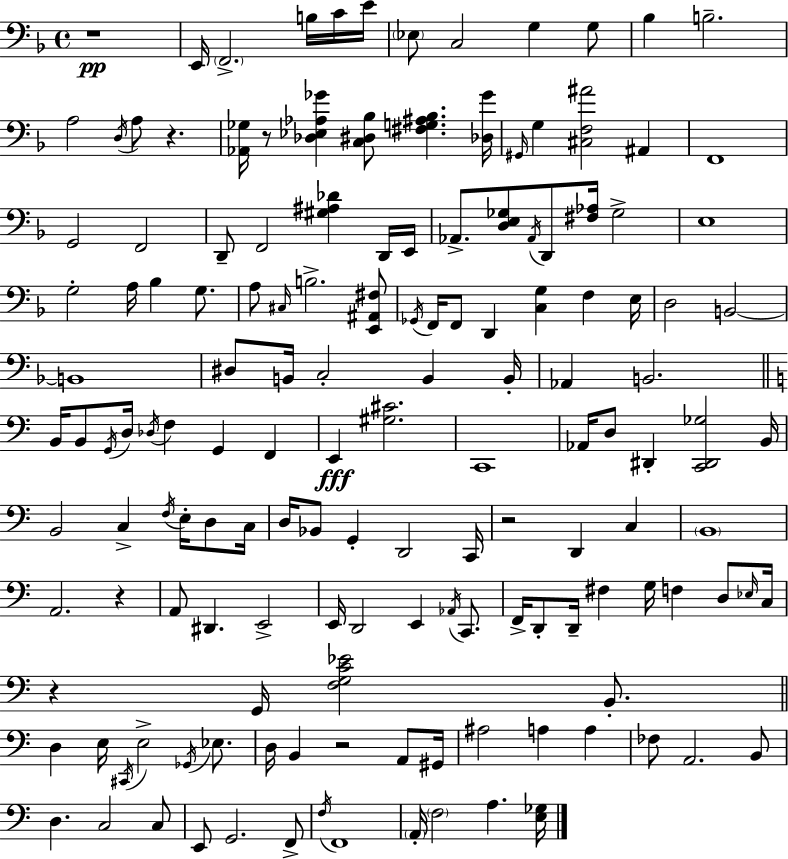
X:1
T:
M:C
L:1/8
K:Dm clef=bass
!pp!z8 | E,,/2 !accent!F,,6 =B,/2 C/2 E/2 | _E, C,4 G,2 G, | B,2 !tenuto!=B,6 |
A,4 {/D,/2} A, z3 | [_A,,_G,]/2 z [_D,_E,_A,_G]2 [C,^D,B,] [^F,=G,^A,B,]3 [_D,_G]/2 | {^G,,/2} =G,2 [^C,F,^A]4 ^A,,2 | F,,8 |
G,,4 F,,4 | !tenuto!D,, F,,4 [^G,^A,_D]2 =D,,/2 E,,/2 | !accent!_A,,3/2 [D,E,_G,] {/_A,,/2} D,, [^F,_A,]/2 !accent!_G,4 | E,8 |
.G,4 A,/2 B,2 G,3/2 | A, {^C,/2} !accent!=B,6 [E,,^A,,^F,] | {/_G,,/2} F,,/2 F,, D,,2 [C,=G,]2 F,2 E,/2 | D,4 =B,,4- |
=B,,8 | ^D, =B,,/2 .C,4 =B,,2 .=B,,/2 | _A,,2 =B,,6 ||
K:Am clef=bass
B,,/2 B,, {/G,,/2} D,/2 {/_D,/2} F,2 G,,2 F,,2 | !fff!E,,2 [^G,^C]6 | C,,8 | _A,,/2 D, .^D,,2 [C,,^D,,_G,]4 B,,/2 |
B,,4 !accent!C,2 {/F,/2} .E,/2 D, C,/2 | D,/2 _B,, .G,,2 D,,4 C,,/2 | z4 D,,2 C,2 | B,,8 |
A,,6 z2 | A,, ^D,,3 !accent!E,,4 | E,,/2 D,,4 E,,2 {/_A,,/2} C,,3/2 | !accent!F,,/2 .D,, !tenuto!D,,/2 ^F,2 G,/2 =F,2 D, {_E,/2} C,/2 |
z2 G,,/2 [F,G,C_E]4 .B,,3/2 ||
K:C clef=bass
D,2 E,/2 {/^C,,/2} !accent!E,4 {/_G,,/2} _E,3/2 | D,/2 B,,2 z4 A,, ^G,,/2 | ^A,4 =A,2 =A,2 | _F, A,,6 B,, |
D,3 C,4 C, | E,, G,,6 !accent!F,, | {/F,/2} F,,8 | .A,,/2 F,4 A,3 [E,_G,]/2 |]